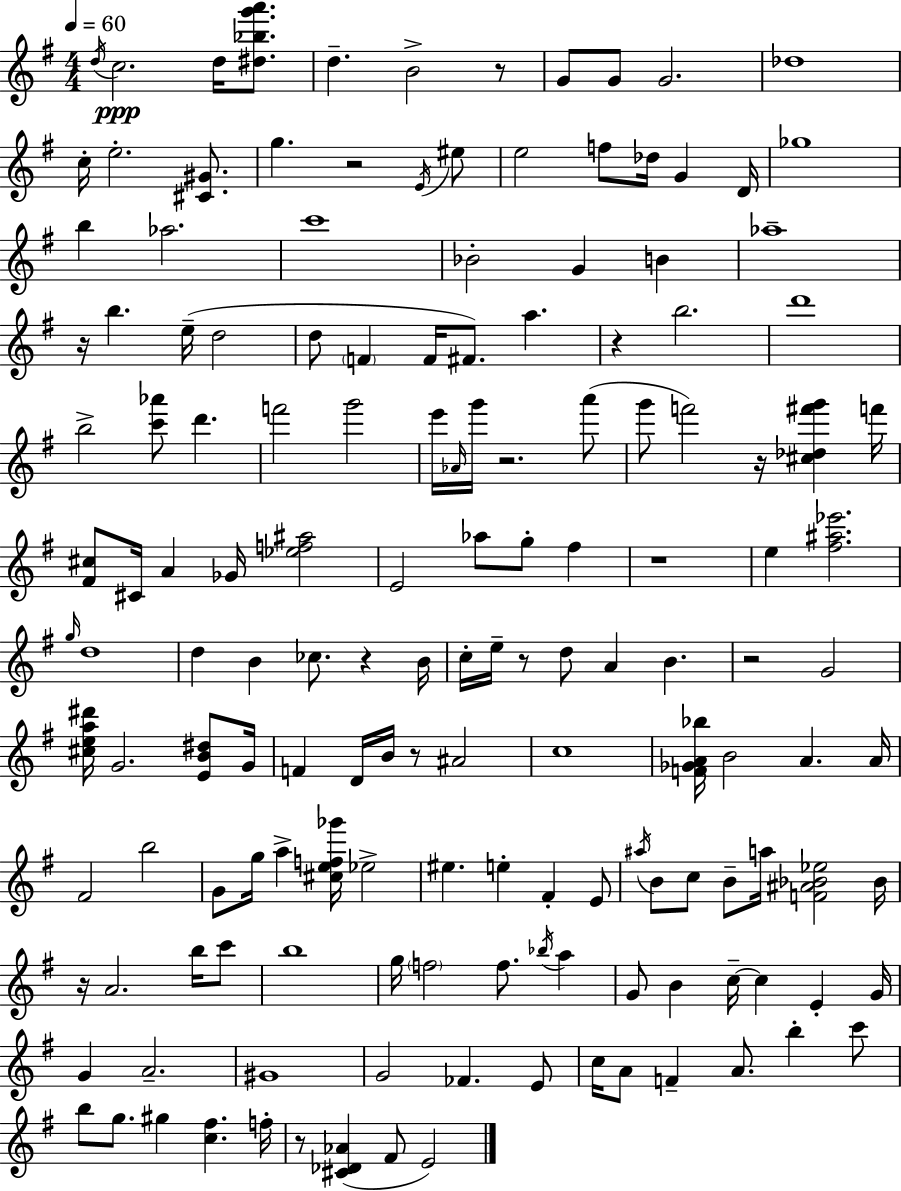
{
  \clef treble
  \numericTimeSignature
  \time 4/4
  \key g \major
  \tempo 4 = 60
  \acciaccatura { d''16 }\ppp c''2. d''16 <dis'' bes'' g''' a'''>8. | d''4.-- b'2-> r8 | g'8 g'8 g'2. | des''1 | \break c''16-. e''2.-. <cis' gis'>8. | g''4. r2 \acciaccatura { e'16 } eis''8 | e''2 f''8 des''16 g'4 d'16 | ges''1 | \break b''4 aes''2. | c'''1 | bes'2-. g'4 b'4 | aes''1-- | \break r16 b''4. e''16--( d''2 | d''8 \parenthesize f'4 f'16 fis'8.) a''4. | r4 b''2. | d'''1 | \break b''2-> <c''' aes'''>8 d'''4. | f'''2 g'''2 | e'''16 \grace { aes'16 } g'''16 r2. a'''8( | g'''8 f'''2) r16 <cis'' des'' fis''' g'''>4 f'''16 | \break <fis' cis''>8 cis'16 a'4 ges'16 <ees'' f'' ais''>2 | e'2 aes''8 g''8-. fis''4 | r1 | e''4 <fis'' ais'' ees'''>2. | \break \grace { g''16 } d''1 | d''4 b'4 ces''8. r4 b'16 | c''16-. e''16-- r8 d''8 a'4 b'4. | r2 g'2 | \break <cis'' e'' a'' dis'''>16 g'2. <e' b' dis''>8 g'16 | f'4 d'16 b'16 r8 ais'2 | c''1 | <f' ges' a' bes''>16 b'2 a'4. a'16 | \break fis'2 b''2 | g'8 g''16 a''4-> <cis'' e'' f'' ges'''>16 ees''2-> | eis''4. e''4-. fis'4-. e'8 | \acciaccatura { ais''16 } b'8 c''8 b'8-- a''16 <f' ais' bes' ees''>2 bes'16 | \break r16 a'2. b''16 c'''8 | b''1 | g''16 \parenthesize f''2 f''8. \acciaccatura { bes''16 } a''4 | g'8 b'4 c''16--~ c''4 e'4-. g'16 | \break g'4 a'2.-- | gis'1 | g'2 fes'4. e'8 | c''16 a'8 f'4-- a'8. b''4-. c'''8 | \break b''8 g''8. gis''4 <c'' fis''>4. f''16-. | r8 <cis' des' aes'>4( fis'8 e'2) | \bar "|."
}